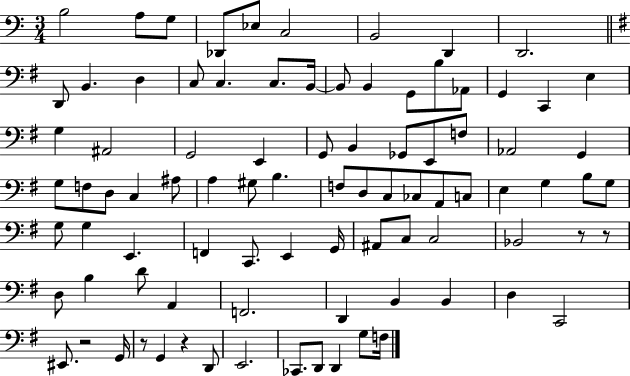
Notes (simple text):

B3/h A3/e G3/e Db2/e Eb3/e C3/h B2/h D2/q D2/h. D2/e B2/q. D3/q C3/e C3/q. C3/e. B2/s B2/e B2/q G2/e B3/e Ab2/e G2/q C2/q E3/q G3/q A#2/h G2/h E2/q G2/e B2/q Gb2/e E2/e F3/e Ab2/h G2/q G3/e F3/e D3/e C3/q A#3/e A3/q G#3/e B3/q. F3/e D3/e C3/e Cb3/e A2/e C3/e E3/q G3/q B3/e G3/e G3/e G3/q E2/q. F2/q C2/e. E2/q G2/s A#2/e C3/e C3/h Bb2/h R/e R/e D3/e B3/q D4/e A2/q F2/h. D2/q B2/q B2/q D3/q C2/h E#2/e. R/h G2/s R/e G2/q R/q D2/e E2/h. Cb2/e. D2/e D2/q G3/e F3/s